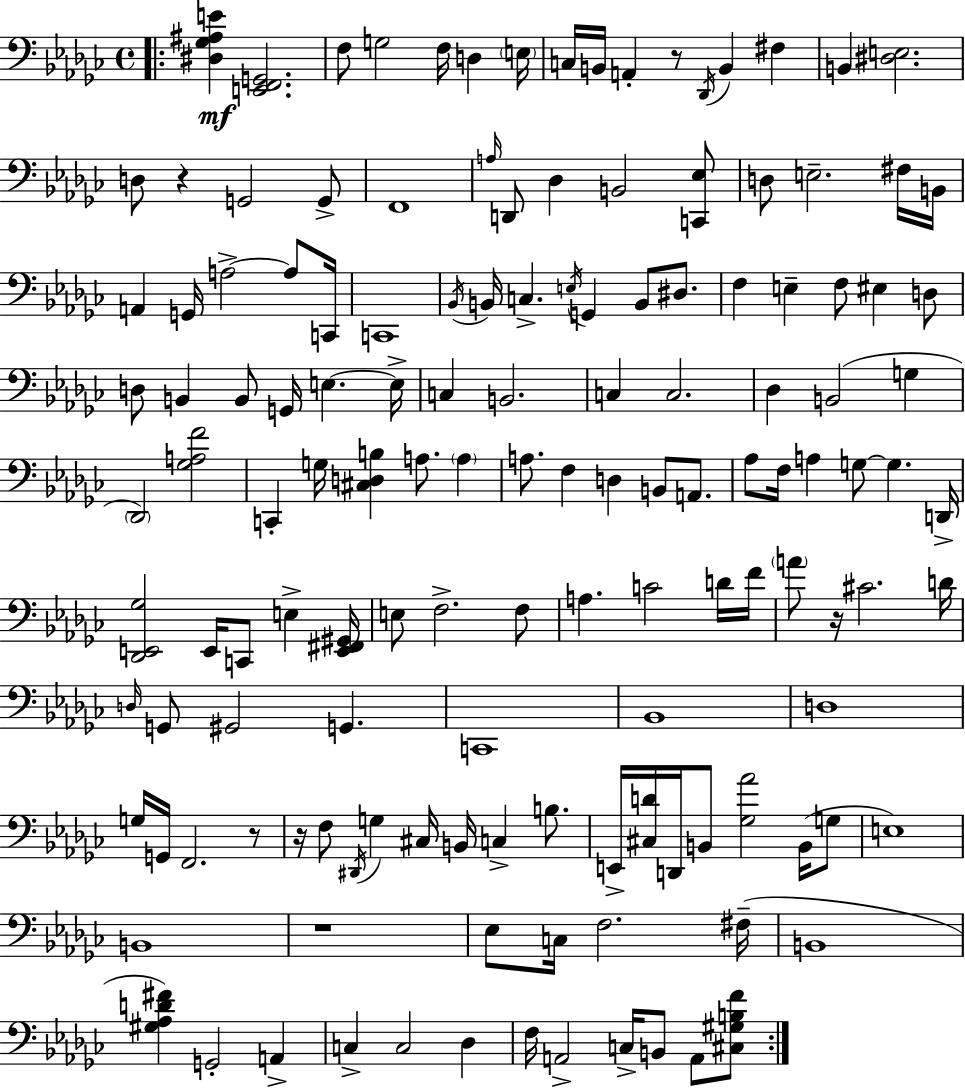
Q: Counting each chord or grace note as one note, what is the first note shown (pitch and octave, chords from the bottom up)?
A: [D#3,Gb3,A#3,E4]